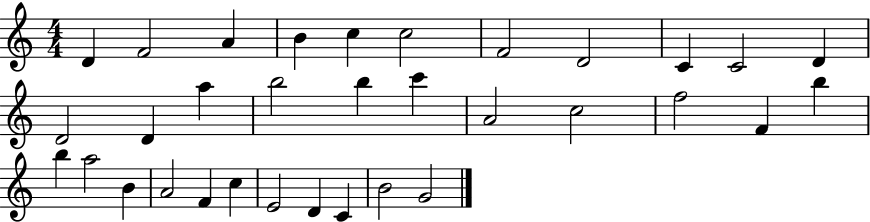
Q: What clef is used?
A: treble